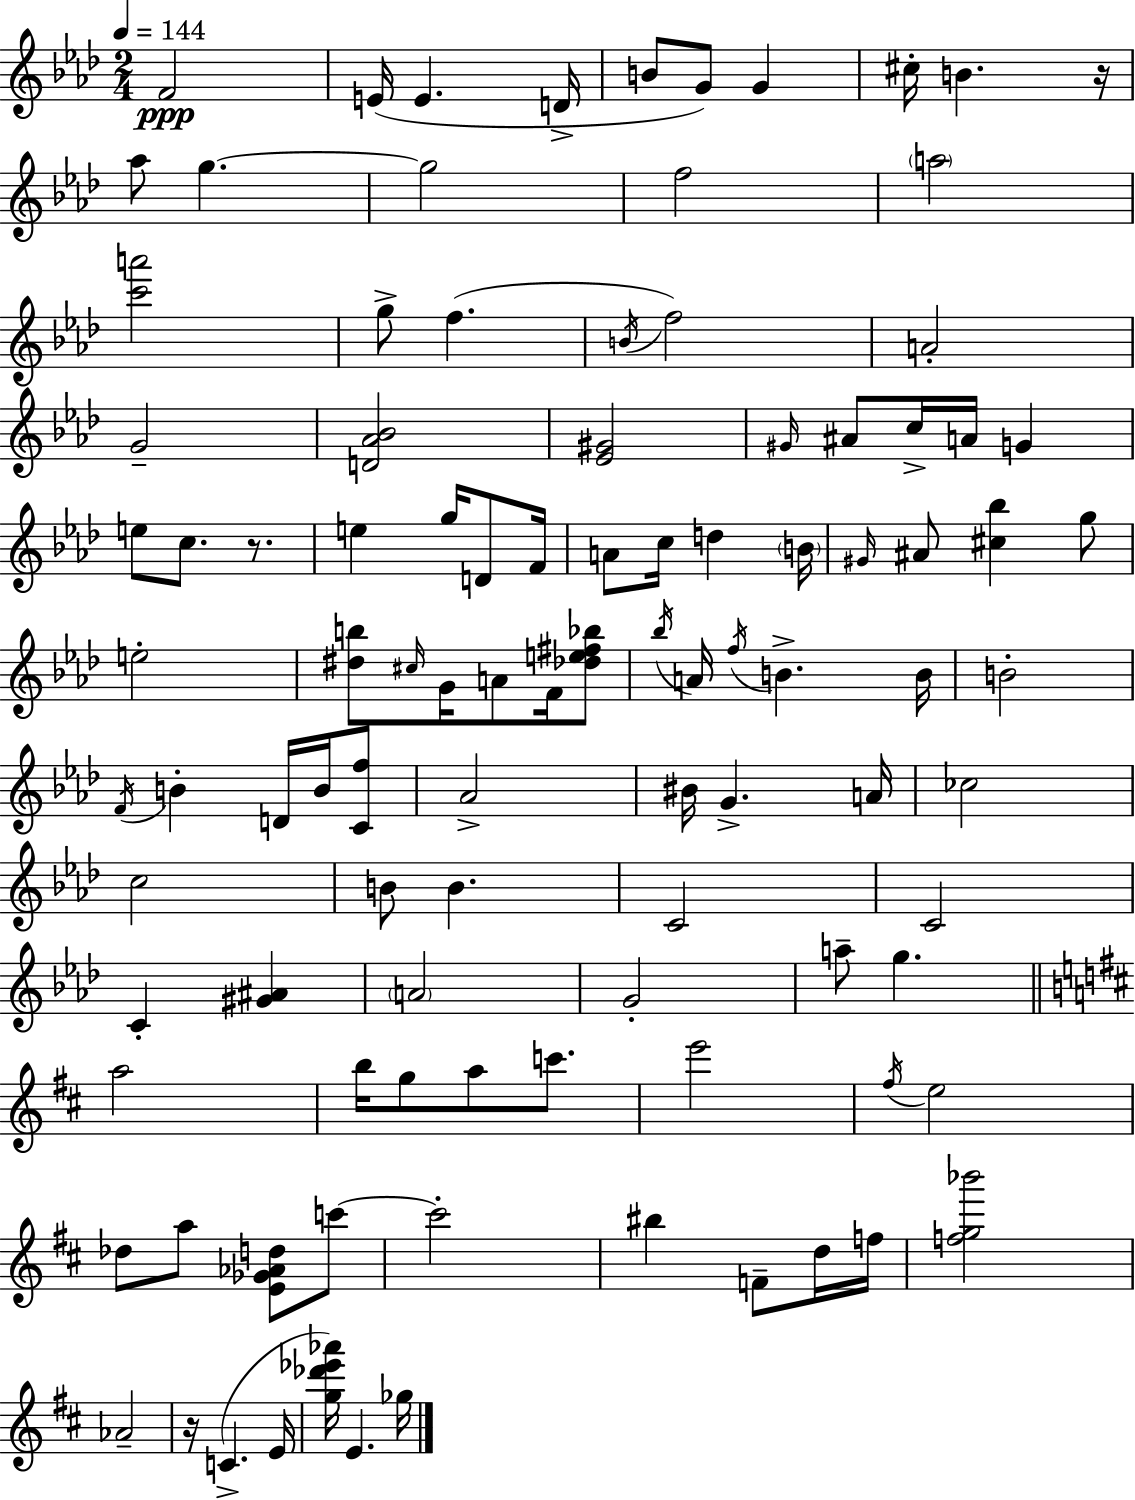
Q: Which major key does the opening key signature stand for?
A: Ab major